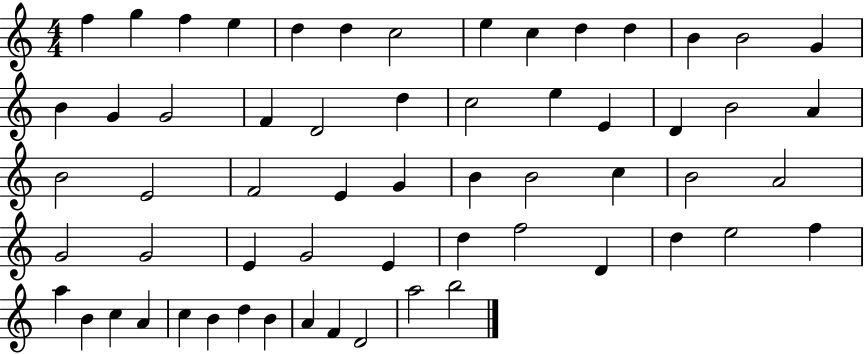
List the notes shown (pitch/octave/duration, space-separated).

F5/q G5/q F5/q E5/q D5/q D5/q C5/h E5/q C5/q D5/q D5/q B4/q B4/h G4/q B4/q G4/q G4/h F4/q D4/h D5/q C5/h E5/q E4/q D4/q B4/h A4/q B4/h E4/h F4/h E4/q G4/q B4/q B4/h C5/q B4/h A4/h G4/h G4/h E4/q G4/h E4/q D5/q F5/h D4/q D5/q E5/h F5/q A5/q B4/q C5/q A4/q C5/q B4/q D5/q B4/q A4/q F4/q D4/h A5/h B5/h